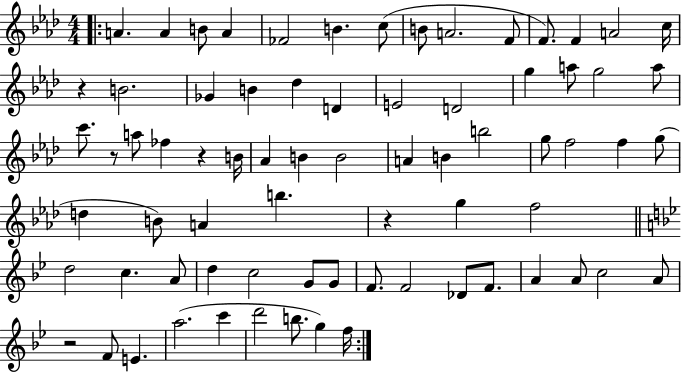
A4/q. A4/q B4/e A4/q Fb4/h B4/q. C5/e B4/e A4/h. F4/e F4/e. F4/q A4/h C5/s R/q B4/h. Gb4/q B4/q Db5/q D4/q E4/h D4/h G5/q A5/e G5/h A5/e C6/e. R/e A5/e Fb5/q R/q B4/s Ab4/q B4/q B4/h A4/q B4/q B5/h G5/e F5/h F5/q G5/e D5/q B4/e A4/q B5/q. R/q G5/q F5/h D5/h C5/q. A4/e D5/q C5/h G4/e G4/e F4/e. F4/h Db4/e F4/e. A4/q A4/e C5/h A4/e R/h F4/e E4/q. A5/h. C6/q D6/h B5/e. G5/q F5/s